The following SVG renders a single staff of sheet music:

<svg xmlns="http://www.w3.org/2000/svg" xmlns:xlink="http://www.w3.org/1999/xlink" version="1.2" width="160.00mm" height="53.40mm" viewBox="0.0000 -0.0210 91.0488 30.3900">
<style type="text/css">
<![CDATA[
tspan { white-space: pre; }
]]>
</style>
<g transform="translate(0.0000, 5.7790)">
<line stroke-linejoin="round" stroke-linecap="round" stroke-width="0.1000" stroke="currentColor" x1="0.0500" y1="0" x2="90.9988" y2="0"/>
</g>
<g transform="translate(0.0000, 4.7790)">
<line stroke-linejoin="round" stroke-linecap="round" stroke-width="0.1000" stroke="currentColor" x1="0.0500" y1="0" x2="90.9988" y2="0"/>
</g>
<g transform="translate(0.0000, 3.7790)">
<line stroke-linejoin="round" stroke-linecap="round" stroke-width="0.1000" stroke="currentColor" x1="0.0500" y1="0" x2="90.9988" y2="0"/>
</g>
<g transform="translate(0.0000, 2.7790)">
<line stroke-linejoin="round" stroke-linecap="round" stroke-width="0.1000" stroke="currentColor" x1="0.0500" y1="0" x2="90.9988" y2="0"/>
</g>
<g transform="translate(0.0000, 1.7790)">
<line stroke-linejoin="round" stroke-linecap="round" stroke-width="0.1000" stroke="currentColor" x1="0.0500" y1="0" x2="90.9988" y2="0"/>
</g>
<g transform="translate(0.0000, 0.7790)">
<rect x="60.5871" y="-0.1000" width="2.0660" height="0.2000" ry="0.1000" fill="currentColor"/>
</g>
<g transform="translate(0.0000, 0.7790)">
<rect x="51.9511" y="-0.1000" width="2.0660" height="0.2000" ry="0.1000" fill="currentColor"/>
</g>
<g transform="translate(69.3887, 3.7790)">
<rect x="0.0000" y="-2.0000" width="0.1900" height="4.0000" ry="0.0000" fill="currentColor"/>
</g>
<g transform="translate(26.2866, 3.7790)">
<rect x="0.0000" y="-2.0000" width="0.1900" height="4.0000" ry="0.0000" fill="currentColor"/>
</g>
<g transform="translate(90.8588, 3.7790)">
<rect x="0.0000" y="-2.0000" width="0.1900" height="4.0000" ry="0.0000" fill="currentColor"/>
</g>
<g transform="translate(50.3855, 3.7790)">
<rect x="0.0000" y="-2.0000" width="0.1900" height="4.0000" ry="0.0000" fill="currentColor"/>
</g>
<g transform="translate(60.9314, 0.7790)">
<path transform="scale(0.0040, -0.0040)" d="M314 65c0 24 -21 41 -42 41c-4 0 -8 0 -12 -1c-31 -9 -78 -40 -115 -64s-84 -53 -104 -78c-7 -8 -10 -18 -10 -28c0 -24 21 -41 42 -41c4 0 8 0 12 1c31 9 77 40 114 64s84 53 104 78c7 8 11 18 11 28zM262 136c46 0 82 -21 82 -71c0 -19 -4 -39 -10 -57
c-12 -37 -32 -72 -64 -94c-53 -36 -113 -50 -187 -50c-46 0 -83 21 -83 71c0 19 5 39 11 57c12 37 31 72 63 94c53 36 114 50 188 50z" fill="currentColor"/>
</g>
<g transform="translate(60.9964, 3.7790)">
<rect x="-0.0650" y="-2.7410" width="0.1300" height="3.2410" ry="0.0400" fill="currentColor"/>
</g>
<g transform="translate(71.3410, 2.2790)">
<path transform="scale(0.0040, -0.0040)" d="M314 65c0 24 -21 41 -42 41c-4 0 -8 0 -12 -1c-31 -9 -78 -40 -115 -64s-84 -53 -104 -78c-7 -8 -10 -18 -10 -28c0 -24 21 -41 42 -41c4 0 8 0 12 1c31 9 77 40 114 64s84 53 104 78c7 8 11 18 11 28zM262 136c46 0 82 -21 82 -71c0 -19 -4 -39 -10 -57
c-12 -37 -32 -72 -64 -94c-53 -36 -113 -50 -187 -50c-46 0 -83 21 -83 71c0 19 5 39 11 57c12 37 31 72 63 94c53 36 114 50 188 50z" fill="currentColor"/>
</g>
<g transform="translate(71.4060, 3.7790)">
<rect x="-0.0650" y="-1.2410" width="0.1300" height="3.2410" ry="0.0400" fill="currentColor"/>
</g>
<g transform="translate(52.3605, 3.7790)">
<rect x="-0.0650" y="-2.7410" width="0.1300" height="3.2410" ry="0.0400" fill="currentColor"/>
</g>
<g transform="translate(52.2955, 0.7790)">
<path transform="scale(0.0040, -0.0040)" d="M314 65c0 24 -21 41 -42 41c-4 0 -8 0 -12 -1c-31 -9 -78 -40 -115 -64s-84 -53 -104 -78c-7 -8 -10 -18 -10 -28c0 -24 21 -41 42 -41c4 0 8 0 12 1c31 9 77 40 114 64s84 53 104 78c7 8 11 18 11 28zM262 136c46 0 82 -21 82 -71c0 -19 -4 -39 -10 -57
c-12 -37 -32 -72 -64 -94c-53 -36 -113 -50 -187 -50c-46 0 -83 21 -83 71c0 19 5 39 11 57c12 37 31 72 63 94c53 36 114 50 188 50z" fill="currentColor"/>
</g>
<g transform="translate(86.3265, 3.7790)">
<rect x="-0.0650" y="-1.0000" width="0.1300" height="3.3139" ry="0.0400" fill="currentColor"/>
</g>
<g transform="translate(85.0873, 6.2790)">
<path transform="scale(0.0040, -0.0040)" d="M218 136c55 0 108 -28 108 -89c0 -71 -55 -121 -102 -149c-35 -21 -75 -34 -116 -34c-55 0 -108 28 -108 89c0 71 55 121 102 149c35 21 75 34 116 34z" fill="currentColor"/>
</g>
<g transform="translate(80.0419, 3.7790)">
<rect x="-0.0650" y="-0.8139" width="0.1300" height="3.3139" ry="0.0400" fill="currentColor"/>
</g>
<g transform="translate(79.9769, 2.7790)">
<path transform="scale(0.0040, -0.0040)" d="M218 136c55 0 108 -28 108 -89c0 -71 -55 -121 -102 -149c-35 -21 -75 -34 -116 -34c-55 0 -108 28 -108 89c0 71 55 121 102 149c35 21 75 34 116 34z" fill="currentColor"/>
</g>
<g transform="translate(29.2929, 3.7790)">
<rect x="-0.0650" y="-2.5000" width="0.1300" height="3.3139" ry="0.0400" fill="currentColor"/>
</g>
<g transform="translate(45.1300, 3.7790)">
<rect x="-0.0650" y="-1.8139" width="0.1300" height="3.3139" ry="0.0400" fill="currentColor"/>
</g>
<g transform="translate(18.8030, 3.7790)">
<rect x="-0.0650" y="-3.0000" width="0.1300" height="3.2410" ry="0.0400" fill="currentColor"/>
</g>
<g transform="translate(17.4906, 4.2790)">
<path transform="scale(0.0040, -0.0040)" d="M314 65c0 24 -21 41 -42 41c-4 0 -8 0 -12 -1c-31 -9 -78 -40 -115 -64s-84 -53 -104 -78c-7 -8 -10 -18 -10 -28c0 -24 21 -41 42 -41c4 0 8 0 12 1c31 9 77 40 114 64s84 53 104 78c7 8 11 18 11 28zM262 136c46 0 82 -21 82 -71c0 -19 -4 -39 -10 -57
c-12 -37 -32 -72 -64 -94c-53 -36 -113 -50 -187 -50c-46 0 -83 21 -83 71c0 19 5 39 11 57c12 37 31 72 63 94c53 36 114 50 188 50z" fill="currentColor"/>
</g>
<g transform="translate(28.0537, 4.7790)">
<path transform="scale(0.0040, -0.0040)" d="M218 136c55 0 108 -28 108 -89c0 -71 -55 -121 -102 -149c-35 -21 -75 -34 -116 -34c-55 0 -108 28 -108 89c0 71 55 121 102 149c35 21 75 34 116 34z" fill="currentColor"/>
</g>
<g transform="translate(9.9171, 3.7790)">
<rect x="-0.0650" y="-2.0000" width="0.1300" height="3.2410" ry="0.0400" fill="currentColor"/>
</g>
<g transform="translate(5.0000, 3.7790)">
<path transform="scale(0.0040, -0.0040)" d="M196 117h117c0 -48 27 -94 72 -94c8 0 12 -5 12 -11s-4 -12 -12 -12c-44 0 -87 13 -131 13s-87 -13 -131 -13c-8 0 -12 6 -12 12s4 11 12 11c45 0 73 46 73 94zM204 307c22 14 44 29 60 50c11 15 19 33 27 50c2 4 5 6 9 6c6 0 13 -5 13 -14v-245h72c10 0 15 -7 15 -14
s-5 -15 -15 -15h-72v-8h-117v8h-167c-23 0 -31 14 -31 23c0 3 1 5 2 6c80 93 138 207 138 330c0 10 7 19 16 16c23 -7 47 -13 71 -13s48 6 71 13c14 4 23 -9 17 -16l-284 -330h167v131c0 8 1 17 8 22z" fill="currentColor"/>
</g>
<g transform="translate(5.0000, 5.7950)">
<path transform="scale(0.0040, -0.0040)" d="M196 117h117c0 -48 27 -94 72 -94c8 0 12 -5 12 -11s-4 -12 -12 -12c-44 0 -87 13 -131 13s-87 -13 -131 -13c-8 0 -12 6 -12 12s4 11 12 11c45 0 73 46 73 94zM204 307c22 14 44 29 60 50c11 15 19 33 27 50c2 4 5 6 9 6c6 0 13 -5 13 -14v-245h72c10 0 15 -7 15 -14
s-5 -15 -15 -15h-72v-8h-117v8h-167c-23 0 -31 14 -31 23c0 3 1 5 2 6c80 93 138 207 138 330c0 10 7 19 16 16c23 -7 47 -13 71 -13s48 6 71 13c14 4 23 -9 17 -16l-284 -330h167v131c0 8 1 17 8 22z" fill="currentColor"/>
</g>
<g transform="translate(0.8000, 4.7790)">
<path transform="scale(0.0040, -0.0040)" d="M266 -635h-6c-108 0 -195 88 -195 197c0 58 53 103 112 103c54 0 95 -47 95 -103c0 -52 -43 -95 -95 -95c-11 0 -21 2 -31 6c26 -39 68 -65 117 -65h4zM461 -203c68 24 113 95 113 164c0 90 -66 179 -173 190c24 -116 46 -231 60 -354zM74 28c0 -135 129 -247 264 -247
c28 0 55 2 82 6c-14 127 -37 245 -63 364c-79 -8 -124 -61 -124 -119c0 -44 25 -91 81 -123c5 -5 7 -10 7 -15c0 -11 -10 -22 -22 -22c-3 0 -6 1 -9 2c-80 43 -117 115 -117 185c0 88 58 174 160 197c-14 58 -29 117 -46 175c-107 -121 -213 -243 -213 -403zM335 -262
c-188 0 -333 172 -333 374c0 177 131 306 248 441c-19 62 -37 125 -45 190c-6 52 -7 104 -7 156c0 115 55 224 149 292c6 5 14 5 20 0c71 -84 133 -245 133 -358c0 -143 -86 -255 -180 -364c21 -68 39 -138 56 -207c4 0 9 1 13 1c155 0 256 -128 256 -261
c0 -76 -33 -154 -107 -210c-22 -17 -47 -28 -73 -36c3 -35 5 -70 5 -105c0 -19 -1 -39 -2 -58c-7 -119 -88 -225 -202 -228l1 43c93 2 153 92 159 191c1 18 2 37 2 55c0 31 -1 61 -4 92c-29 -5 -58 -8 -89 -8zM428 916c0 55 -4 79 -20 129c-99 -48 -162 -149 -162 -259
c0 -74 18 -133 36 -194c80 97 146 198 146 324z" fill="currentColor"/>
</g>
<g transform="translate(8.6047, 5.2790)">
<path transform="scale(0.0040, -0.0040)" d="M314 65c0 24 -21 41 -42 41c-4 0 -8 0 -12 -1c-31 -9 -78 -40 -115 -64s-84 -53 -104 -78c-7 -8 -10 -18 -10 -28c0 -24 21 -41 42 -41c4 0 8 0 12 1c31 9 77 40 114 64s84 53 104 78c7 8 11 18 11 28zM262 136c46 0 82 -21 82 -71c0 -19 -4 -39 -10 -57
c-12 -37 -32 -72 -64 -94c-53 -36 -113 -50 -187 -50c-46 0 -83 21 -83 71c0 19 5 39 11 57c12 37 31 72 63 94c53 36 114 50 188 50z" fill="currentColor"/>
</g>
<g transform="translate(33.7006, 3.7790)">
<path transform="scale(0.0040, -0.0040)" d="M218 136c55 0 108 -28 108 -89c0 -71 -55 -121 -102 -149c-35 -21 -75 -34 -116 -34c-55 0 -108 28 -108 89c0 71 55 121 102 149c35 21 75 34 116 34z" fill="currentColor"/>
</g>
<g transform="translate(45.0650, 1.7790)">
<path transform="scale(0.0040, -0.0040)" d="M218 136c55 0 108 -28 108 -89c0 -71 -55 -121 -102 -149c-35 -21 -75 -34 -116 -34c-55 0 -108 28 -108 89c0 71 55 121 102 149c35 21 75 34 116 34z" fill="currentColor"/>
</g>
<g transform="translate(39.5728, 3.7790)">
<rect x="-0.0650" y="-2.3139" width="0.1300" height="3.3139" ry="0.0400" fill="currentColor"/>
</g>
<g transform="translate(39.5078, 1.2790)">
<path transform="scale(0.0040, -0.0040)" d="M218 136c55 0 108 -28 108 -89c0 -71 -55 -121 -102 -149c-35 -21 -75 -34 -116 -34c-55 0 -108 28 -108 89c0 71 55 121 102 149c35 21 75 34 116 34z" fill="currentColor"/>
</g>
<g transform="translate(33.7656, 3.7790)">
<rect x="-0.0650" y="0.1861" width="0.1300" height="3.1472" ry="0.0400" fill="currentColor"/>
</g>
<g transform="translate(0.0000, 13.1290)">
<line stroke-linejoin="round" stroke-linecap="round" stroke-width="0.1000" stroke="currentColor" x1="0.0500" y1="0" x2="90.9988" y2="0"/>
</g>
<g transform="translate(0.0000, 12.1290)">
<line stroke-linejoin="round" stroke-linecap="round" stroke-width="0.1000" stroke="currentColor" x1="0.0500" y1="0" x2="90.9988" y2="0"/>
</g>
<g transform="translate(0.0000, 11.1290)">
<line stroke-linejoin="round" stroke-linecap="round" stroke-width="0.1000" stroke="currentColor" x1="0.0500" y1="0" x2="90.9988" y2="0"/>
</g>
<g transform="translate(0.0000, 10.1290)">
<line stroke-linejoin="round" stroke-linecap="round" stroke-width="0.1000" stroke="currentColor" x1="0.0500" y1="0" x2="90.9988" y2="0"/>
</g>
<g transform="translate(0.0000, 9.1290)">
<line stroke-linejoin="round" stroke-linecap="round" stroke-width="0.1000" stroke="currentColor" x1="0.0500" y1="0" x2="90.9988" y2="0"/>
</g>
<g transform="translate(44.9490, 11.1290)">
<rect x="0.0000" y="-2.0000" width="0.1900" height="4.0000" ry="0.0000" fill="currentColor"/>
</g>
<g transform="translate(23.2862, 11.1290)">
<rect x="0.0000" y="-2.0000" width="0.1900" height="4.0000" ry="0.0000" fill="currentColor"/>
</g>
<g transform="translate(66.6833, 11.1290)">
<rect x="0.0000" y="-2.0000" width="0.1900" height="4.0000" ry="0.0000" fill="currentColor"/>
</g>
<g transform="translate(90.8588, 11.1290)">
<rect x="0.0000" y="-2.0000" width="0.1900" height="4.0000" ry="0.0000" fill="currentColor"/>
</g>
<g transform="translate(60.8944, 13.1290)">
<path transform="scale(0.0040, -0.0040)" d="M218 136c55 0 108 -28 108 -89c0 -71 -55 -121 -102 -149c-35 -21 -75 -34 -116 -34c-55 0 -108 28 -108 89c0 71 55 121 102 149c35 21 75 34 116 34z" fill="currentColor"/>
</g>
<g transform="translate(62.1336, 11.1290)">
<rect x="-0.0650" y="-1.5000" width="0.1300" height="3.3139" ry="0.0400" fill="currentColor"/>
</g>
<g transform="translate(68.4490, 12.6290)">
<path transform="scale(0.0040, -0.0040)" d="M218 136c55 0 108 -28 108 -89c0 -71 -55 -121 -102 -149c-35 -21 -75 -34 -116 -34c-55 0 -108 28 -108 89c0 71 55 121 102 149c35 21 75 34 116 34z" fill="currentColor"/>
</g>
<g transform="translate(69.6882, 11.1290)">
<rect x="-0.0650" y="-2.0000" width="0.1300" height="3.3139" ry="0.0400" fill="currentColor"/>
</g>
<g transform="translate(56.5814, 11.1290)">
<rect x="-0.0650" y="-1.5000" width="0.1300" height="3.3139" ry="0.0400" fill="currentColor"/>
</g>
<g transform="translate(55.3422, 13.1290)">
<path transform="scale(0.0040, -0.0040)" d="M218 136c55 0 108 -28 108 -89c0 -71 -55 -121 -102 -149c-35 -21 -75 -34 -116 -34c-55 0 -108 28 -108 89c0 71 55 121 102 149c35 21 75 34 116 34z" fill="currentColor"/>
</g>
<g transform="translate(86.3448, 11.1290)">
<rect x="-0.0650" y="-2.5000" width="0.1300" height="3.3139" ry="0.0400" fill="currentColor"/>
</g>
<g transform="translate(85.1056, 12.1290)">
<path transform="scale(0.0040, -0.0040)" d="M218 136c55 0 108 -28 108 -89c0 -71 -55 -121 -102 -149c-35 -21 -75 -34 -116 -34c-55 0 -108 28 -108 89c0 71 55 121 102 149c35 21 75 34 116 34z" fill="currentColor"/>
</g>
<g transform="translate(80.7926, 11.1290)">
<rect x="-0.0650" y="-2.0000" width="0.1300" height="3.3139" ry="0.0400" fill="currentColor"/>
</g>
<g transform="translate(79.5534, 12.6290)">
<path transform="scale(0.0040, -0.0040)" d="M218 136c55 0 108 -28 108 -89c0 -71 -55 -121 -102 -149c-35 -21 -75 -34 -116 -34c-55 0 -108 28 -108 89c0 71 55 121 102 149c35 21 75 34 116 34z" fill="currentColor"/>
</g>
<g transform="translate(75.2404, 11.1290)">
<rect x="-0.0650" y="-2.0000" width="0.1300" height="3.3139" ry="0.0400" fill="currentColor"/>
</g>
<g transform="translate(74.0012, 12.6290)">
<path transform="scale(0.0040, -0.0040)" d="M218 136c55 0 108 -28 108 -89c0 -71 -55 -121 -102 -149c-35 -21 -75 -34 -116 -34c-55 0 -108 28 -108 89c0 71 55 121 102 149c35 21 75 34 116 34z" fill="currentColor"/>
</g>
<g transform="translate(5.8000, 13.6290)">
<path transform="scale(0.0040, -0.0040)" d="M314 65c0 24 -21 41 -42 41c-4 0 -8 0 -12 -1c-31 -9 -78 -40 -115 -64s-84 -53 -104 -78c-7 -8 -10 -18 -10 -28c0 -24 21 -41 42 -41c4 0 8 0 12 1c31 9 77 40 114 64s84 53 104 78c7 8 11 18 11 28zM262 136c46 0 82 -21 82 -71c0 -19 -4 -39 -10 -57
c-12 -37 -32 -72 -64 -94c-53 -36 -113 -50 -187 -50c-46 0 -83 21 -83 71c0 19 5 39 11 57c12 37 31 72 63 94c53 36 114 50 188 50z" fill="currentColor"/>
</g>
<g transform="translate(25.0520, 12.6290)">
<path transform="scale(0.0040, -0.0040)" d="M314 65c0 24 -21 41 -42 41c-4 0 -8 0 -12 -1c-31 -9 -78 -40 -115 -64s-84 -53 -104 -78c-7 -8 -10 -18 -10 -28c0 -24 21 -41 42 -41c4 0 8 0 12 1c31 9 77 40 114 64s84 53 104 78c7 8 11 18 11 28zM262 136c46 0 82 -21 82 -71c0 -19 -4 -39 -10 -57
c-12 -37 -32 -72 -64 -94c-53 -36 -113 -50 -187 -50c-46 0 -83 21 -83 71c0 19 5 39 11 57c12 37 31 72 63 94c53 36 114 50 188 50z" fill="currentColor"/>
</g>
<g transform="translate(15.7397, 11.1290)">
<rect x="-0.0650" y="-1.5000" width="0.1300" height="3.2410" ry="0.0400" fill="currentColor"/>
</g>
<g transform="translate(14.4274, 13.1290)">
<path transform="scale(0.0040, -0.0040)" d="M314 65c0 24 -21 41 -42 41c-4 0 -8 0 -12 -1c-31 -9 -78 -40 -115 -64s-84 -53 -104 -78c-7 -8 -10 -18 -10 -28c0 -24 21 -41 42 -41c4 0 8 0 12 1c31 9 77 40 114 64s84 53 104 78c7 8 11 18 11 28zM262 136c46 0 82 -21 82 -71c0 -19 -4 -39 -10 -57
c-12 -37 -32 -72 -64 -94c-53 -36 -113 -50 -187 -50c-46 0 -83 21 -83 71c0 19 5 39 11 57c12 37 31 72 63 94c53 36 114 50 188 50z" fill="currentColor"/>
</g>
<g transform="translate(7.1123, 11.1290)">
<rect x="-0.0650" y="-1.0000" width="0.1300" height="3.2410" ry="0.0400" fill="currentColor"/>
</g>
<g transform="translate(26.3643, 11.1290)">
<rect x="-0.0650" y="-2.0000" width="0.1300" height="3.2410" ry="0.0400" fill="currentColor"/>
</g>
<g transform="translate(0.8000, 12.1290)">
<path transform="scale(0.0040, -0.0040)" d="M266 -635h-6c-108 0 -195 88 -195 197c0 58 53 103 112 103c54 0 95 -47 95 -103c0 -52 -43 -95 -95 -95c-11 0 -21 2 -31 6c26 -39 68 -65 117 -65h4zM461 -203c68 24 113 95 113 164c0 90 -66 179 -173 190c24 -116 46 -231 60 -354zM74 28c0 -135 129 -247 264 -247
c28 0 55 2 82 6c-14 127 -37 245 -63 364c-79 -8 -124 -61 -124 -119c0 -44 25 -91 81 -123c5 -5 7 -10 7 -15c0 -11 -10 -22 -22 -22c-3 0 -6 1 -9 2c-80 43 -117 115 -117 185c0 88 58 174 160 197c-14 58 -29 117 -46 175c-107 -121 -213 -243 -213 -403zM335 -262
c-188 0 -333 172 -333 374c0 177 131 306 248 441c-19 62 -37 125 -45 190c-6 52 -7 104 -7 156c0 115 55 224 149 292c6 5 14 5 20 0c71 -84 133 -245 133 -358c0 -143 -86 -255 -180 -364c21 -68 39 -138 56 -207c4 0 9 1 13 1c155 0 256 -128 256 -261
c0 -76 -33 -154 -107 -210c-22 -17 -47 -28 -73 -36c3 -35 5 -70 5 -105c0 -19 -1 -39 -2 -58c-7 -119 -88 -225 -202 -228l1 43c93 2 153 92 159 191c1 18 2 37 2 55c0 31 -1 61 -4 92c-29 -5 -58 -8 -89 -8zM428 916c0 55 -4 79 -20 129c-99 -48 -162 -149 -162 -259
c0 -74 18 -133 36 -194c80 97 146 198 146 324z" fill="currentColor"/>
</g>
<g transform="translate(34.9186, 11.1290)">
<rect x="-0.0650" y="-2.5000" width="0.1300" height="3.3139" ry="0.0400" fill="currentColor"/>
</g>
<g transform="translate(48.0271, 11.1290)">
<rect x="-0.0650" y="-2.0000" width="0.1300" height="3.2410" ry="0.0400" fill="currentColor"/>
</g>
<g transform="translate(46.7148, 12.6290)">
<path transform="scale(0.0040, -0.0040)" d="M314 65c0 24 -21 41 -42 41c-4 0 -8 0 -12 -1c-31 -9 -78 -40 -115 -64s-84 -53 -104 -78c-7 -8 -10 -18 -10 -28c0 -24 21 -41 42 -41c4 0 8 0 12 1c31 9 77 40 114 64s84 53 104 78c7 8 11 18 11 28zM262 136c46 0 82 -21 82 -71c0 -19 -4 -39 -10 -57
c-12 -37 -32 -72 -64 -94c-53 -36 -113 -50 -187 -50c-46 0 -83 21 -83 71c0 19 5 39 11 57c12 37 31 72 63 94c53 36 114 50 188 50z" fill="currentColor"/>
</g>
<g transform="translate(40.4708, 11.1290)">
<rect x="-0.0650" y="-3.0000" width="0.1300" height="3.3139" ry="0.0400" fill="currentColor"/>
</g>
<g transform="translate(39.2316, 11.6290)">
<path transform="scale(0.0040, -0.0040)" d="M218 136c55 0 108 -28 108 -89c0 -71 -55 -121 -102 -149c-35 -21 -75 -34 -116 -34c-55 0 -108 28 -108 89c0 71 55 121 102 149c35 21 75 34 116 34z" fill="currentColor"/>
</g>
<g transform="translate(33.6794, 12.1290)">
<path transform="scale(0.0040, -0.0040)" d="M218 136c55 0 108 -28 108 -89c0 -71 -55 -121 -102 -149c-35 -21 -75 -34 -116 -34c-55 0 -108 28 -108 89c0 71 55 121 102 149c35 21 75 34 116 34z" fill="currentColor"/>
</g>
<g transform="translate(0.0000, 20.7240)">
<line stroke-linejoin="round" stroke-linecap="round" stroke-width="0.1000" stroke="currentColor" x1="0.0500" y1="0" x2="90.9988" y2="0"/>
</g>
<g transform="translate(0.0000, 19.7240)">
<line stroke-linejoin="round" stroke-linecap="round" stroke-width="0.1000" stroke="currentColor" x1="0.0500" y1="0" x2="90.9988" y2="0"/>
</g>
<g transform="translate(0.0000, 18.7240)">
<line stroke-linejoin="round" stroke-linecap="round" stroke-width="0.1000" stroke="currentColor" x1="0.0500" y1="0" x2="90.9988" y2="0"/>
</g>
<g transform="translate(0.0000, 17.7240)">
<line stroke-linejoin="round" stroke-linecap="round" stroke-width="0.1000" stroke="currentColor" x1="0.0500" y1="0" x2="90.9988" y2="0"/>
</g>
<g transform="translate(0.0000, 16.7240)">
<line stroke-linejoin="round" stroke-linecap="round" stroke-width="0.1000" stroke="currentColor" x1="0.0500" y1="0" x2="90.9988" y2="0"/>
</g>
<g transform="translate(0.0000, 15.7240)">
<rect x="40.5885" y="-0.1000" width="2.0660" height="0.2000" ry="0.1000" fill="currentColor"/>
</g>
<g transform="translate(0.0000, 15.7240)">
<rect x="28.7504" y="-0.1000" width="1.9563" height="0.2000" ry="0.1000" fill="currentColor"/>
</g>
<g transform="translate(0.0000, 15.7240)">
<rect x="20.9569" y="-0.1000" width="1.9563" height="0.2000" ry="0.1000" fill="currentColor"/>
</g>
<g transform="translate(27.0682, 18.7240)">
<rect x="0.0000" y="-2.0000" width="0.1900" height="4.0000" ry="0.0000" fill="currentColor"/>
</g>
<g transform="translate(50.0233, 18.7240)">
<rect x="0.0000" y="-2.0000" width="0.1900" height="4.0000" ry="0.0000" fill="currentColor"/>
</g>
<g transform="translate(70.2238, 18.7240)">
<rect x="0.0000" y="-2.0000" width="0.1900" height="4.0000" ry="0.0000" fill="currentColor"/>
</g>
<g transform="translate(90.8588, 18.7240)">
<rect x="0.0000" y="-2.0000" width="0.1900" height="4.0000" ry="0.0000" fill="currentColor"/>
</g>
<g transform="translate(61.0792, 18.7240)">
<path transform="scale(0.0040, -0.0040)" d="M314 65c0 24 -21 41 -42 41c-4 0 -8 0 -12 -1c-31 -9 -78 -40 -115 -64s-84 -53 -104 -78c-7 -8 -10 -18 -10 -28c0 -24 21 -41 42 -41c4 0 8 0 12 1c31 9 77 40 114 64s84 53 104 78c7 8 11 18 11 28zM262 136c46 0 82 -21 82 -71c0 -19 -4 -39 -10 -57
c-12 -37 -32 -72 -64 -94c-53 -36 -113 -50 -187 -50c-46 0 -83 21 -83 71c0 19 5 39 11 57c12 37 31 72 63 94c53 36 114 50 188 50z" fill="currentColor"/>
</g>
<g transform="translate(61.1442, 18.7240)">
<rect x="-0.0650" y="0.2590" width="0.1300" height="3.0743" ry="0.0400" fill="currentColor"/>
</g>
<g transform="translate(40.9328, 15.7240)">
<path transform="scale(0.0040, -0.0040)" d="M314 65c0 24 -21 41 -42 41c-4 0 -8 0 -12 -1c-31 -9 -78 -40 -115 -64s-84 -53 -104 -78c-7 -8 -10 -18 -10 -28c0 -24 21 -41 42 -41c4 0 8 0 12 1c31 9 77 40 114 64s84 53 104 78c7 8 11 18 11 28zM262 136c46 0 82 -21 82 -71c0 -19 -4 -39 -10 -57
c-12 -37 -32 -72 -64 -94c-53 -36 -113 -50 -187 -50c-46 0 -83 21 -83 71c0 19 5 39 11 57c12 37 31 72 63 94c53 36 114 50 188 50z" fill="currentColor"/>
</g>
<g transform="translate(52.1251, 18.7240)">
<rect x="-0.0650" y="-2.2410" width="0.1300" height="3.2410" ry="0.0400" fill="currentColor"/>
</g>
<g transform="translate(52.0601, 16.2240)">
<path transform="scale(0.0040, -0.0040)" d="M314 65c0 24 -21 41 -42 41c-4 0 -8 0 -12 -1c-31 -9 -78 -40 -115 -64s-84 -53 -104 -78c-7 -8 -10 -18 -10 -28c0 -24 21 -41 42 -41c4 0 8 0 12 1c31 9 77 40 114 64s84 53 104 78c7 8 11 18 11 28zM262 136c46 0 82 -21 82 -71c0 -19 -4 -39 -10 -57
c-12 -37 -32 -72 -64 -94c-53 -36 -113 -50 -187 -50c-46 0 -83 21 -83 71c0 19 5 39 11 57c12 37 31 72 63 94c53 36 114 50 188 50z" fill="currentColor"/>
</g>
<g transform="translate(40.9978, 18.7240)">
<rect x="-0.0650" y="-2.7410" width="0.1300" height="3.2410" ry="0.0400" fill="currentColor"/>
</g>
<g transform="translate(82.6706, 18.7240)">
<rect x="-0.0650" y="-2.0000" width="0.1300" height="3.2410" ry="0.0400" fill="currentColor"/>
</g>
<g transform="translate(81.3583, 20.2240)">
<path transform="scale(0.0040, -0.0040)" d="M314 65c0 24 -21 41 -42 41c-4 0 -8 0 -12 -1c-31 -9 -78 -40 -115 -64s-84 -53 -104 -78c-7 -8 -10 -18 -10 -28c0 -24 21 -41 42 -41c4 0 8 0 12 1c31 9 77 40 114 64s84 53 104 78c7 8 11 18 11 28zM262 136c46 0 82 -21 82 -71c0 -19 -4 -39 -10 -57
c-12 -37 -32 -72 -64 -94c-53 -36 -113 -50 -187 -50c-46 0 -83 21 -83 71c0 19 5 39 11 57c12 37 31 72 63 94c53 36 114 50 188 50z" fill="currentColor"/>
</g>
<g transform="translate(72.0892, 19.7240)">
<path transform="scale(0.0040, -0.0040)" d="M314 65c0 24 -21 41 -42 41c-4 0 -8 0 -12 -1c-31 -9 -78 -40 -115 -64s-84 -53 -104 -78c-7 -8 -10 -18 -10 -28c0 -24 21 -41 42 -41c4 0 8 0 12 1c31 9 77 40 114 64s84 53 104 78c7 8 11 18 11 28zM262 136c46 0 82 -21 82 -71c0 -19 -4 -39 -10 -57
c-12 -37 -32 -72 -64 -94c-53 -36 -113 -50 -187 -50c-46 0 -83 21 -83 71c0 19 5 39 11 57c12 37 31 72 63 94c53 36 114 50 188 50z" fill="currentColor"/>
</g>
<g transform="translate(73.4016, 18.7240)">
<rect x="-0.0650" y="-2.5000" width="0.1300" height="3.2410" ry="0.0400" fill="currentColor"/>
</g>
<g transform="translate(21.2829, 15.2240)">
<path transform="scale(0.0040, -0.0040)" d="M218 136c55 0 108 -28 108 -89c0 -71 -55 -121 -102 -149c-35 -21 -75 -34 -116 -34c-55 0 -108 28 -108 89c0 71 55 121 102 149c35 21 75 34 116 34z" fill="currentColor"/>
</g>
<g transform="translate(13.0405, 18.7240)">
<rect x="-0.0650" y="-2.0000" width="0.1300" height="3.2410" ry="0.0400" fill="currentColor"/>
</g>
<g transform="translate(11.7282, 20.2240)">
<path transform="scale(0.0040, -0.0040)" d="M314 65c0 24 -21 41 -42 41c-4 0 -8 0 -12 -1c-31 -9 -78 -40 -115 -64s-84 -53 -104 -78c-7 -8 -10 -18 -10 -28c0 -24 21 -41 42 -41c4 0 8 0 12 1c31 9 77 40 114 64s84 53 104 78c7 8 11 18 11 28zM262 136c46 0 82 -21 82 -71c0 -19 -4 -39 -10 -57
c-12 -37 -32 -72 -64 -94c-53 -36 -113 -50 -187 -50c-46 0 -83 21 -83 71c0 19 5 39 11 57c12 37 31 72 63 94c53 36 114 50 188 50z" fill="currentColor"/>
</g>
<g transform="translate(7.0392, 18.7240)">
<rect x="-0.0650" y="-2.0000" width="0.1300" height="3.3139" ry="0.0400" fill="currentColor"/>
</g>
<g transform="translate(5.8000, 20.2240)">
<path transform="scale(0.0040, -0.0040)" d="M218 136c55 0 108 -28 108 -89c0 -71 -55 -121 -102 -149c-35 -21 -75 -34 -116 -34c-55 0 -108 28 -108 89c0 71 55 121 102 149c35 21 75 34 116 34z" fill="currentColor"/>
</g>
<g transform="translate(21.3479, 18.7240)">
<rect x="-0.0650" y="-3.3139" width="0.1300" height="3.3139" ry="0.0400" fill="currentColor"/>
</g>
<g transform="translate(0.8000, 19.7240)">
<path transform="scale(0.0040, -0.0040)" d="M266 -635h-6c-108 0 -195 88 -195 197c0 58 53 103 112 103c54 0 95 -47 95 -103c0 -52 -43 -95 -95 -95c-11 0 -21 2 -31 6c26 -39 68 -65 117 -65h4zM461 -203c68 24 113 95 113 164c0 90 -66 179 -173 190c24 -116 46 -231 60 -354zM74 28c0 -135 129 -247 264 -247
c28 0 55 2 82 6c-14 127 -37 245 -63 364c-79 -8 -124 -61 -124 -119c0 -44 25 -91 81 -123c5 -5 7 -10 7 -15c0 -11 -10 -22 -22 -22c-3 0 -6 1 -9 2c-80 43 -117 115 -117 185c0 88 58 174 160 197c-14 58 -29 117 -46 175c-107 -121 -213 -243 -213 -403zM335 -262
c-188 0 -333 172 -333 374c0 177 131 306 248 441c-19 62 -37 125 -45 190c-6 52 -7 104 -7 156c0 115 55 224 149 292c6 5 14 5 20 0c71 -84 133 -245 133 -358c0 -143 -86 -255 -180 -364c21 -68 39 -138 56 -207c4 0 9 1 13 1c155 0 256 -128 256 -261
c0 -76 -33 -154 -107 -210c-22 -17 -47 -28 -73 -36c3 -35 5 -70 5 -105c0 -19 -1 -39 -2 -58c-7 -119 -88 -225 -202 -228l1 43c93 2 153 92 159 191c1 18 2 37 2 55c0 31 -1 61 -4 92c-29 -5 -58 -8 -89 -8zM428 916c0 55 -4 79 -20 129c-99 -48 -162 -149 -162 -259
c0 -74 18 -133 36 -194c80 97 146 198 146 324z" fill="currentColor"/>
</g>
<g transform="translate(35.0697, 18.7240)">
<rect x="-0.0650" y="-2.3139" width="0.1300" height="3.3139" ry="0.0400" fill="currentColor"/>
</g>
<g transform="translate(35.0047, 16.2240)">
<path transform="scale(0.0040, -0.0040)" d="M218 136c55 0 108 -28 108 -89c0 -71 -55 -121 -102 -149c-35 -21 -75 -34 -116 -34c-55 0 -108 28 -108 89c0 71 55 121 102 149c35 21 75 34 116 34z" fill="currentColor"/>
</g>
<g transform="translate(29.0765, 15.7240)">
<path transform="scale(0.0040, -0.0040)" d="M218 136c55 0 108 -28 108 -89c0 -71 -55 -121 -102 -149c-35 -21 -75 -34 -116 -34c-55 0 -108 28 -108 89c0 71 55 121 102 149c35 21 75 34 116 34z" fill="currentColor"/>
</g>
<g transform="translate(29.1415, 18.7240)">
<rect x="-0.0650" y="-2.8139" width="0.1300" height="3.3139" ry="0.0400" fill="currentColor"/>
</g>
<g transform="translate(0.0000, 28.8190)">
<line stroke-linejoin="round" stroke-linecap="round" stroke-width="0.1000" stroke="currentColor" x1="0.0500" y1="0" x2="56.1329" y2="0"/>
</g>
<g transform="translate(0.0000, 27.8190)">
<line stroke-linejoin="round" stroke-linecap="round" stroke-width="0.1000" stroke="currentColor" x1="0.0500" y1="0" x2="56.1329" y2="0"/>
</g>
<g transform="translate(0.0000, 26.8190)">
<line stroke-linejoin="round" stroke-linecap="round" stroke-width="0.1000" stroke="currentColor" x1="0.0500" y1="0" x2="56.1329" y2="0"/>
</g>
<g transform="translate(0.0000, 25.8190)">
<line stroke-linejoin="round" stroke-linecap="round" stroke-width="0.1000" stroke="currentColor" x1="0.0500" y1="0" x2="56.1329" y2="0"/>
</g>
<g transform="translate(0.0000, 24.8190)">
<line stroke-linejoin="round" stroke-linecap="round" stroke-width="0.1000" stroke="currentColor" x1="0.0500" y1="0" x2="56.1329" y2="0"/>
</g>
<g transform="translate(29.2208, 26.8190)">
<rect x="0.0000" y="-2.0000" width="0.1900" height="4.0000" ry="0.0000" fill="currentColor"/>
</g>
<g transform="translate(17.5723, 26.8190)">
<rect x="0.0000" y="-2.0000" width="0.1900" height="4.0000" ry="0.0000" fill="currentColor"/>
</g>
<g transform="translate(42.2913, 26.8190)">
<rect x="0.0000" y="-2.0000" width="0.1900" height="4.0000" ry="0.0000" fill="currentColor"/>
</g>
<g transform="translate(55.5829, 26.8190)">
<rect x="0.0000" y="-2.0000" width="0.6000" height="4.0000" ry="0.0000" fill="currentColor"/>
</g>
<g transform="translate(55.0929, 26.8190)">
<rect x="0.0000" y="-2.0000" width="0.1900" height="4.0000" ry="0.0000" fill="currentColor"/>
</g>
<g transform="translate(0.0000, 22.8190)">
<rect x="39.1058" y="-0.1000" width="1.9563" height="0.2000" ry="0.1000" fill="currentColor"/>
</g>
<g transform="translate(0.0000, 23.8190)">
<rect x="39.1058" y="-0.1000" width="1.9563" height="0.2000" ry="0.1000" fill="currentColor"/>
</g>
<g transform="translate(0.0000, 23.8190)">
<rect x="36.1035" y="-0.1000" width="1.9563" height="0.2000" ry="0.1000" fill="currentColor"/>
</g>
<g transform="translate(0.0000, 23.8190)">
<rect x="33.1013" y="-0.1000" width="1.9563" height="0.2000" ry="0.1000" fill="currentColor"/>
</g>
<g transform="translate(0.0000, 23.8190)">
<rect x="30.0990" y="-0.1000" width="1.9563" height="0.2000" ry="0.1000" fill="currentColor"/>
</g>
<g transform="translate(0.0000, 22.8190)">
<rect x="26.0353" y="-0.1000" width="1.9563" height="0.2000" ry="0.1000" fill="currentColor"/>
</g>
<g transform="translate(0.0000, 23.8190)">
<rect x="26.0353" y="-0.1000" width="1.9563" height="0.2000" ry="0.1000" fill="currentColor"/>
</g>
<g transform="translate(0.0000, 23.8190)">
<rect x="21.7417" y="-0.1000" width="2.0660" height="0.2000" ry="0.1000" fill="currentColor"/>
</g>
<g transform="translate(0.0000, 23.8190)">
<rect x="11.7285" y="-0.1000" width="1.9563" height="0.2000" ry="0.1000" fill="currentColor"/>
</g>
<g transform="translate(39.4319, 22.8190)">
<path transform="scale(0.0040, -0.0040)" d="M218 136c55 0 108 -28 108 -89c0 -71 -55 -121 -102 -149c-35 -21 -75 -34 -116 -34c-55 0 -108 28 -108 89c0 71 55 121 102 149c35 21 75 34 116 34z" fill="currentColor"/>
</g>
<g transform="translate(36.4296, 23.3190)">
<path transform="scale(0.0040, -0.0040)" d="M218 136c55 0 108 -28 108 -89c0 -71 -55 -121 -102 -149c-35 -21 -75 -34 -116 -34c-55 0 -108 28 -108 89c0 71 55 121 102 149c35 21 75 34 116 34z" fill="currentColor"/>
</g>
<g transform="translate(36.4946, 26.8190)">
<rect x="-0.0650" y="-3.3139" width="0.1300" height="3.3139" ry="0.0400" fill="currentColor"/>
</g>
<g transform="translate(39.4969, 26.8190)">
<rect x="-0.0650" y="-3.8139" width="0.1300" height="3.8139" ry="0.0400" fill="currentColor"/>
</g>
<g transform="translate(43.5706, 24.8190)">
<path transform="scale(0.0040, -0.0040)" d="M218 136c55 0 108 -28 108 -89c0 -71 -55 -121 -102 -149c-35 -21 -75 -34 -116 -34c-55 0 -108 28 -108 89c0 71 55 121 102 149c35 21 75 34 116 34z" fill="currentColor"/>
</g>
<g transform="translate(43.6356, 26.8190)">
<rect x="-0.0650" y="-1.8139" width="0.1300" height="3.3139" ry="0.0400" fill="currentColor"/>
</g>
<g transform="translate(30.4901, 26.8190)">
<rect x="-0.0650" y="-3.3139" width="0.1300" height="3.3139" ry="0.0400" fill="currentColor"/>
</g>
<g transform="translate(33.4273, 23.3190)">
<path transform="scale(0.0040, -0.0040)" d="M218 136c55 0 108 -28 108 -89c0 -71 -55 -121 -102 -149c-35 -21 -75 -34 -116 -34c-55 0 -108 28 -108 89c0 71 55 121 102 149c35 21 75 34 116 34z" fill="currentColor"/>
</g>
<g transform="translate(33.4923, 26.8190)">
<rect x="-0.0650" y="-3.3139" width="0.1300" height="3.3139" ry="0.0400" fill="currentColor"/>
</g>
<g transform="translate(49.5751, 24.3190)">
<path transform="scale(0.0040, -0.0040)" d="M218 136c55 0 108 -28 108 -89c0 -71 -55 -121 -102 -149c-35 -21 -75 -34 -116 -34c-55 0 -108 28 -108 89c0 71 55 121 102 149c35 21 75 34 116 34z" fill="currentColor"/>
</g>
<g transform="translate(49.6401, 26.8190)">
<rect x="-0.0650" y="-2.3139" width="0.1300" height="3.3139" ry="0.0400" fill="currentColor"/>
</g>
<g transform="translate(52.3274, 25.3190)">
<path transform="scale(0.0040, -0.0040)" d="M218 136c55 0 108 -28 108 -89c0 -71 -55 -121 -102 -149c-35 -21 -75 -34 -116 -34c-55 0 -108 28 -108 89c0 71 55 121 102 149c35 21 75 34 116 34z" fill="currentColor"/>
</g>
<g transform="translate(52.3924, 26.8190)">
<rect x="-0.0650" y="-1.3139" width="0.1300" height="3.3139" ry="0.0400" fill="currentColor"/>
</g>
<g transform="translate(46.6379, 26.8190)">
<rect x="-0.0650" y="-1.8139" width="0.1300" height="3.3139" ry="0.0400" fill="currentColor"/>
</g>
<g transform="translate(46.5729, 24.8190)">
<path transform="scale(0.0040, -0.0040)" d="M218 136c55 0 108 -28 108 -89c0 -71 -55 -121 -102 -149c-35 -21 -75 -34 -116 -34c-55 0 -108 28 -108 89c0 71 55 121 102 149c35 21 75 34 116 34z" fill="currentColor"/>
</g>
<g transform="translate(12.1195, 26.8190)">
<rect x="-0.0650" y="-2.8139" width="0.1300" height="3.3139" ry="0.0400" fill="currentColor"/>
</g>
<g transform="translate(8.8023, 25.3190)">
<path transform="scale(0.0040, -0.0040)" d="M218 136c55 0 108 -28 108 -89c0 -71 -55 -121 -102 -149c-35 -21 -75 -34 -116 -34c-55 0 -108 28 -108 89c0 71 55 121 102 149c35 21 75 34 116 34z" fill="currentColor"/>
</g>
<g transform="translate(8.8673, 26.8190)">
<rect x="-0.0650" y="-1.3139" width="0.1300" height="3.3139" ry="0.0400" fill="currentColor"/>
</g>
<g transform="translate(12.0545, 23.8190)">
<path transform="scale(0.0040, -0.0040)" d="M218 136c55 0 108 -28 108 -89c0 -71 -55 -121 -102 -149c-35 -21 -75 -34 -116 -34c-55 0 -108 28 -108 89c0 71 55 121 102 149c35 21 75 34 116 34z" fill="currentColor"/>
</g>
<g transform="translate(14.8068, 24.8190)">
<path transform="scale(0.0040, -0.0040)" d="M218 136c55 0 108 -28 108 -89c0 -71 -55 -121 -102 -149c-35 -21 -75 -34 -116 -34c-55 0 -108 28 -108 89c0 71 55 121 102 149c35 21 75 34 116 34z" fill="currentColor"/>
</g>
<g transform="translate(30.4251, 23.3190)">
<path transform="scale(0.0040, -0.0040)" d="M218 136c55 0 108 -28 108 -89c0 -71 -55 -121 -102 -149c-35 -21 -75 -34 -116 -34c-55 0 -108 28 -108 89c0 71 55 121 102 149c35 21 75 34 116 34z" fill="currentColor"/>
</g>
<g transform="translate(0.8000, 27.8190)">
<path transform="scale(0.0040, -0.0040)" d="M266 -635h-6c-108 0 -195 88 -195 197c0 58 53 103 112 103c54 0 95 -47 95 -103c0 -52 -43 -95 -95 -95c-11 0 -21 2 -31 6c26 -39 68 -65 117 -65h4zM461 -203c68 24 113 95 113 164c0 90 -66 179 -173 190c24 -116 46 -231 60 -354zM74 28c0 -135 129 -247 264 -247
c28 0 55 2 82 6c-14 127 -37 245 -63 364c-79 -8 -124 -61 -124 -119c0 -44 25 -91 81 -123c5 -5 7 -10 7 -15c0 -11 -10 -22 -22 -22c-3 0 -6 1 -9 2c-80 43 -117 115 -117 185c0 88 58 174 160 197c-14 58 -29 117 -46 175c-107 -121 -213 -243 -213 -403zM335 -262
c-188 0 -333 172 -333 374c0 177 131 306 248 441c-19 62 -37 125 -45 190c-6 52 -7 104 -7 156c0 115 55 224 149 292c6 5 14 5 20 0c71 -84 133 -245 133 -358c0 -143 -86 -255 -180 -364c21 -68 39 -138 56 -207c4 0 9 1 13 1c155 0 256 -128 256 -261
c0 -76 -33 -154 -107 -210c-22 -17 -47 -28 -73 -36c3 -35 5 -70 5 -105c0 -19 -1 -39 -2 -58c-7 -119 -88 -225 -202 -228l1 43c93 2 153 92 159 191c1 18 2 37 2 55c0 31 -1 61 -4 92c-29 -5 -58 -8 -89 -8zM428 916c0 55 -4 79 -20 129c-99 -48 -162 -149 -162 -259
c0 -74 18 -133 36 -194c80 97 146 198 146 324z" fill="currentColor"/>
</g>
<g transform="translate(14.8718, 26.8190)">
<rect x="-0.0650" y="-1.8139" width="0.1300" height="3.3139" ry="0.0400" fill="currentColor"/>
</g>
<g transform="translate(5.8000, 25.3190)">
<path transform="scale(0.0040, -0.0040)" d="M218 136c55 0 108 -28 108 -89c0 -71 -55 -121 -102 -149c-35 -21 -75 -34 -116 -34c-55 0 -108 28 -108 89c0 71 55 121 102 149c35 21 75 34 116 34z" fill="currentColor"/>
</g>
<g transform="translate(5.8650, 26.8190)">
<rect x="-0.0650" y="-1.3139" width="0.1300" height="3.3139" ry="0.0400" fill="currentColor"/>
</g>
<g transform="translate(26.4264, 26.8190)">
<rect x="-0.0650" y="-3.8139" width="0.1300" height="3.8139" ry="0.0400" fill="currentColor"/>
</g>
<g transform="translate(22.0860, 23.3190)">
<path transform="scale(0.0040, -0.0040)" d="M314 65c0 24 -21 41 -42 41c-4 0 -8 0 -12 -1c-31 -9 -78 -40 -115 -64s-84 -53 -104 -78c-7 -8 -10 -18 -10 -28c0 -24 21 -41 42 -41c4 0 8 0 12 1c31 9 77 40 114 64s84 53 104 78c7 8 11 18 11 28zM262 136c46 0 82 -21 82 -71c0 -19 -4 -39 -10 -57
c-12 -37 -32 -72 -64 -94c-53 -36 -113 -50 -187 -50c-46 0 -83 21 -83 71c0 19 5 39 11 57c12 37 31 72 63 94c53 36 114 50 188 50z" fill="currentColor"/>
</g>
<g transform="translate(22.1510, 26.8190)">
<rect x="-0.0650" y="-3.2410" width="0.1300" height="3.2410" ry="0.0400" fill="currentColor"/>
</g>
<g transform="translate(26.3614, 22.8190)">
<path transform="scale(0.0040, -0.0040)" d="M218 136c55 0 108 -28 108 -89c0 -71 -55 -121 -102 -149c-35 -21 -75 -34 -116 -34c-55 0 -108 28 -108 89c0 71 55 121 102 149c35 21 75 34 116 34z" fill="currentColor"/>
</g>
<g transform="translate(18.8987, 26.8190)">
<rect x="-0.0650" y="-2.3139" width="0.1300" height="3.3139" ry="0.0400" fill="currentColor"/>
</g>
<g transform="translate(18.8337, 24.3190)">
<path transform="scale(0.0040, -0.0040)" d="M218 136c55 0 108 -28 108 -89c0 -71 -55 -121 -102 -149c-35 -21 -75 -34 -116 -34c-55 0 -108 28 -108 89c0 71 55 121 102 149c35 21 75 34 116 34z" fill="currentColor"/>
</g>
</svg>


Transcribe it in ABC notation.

X:1
T:
M:4/4
L:1/8
K:C
F4 A4 | G2 B2 g2 f2 | a4 a4 | e4 d2 D2 |
D4 E4 | F4 G2 A2 | F4 E2 E2 | F2 F2 F2 G2 |
F2 F4 b2 | a2 g2 a4 | g4 B4 | G4 F4 |
e2 e2 a2 f2 | g2 b4 c'2 | b2 b2 b2 c'2 | f2 f2 g2 e2 |]